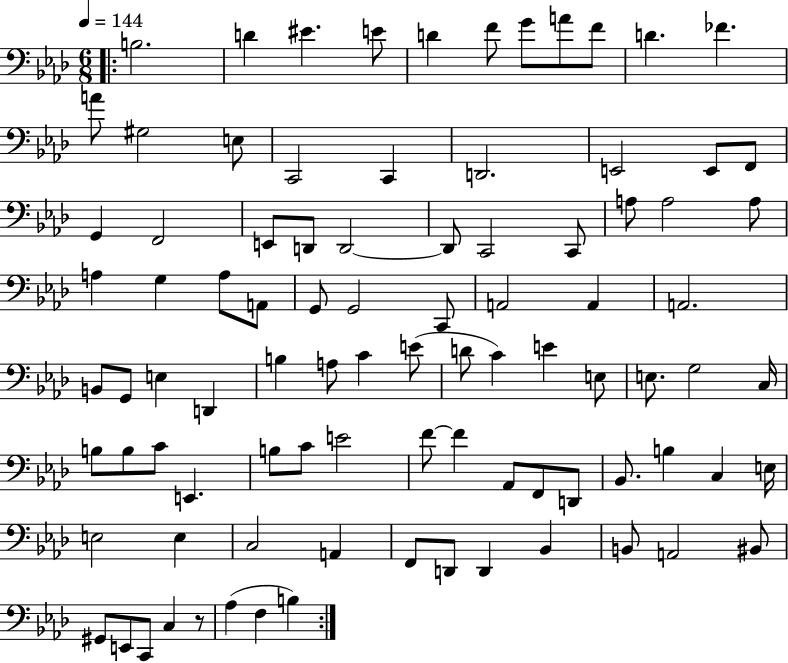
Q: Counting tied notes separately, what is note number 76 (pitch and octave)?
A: A2